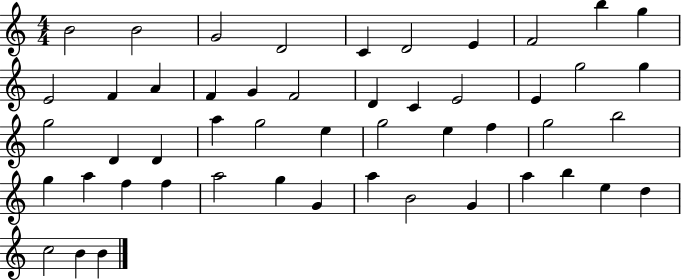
{
  \clef treble
  \numericTimeSignature
  \time 4/4
  \key c \major
  b'2 b'2 | g'2 d'2 | c'4 d'2 e'4 | f'2 b''4 g''4 | \break e'2 f'4 a'4 | f'4 g'4 f'2 | d'4 c'4 e'2 | e'4 g''2 g''4 | \break g''2 d'4 d'4 | a''4 g''2 e''4 | g''2 e''4 f''4 | g''2 b''2 | \break g''4 a''4 f''4 f''4 | a''2 g''4 g'4 | a''4 b'2 g'4 | a''4 b''4 e''4 d''4 | \break c''2 b'4 b'4 | \bar "|."
}